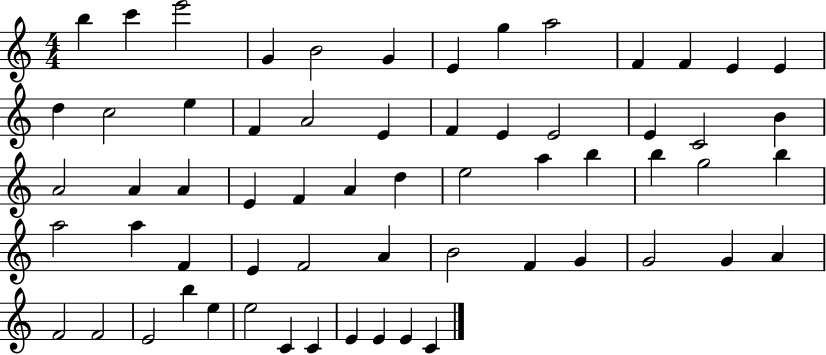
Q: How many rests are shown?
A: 0